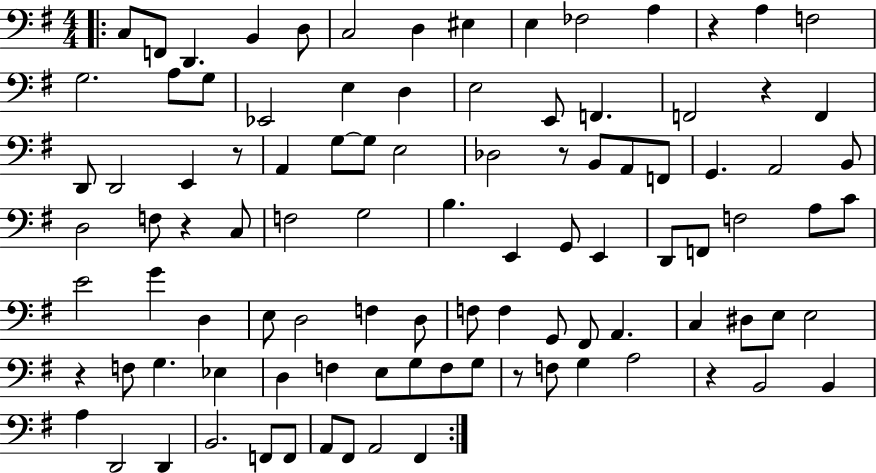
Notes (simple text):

C3/e F2/e D2/q. B2/q D3/e C3/h D3/q E#3/q E3/q Fb3/h A3/q R/q A3/q F3/h G3/h. A3/e G3/e Eb2/h E3/q D3/q E3/h E2/e F2/q. F2/h R/q F2/q D2/e D2/h E2/q R/e A2/q G3/e G3/e E3/h Db3/h R/e B2/e A2/e F2/e G2/q. A2/h B2/e D3/h F3/e R/q C3/e F3/h G3/h B3/q. E2/q G2/e E2/q D2/e F2/e F3/h A3/e C4/e E4/h G4/q D3/q E3/e D3/h F3/q D3/e F3/e F3/q G2/e F#2/e A2/q. C3/q D#3/e E3/e E3/h R/q F3/e G3/q. Eb3/q D3/q F3/q E3/e G3/e F3/e G3/e R/e F3/e G3/q A3/h R/q B2/h B2/q A3/q D2/h D2/q B2/h. F2/e F2/e A2/e F#2/e A2/h F#2/q